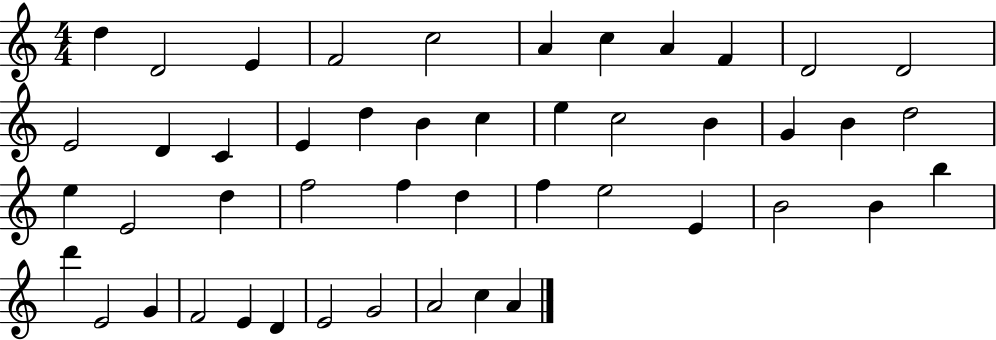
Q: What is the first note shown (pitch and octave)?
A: D5